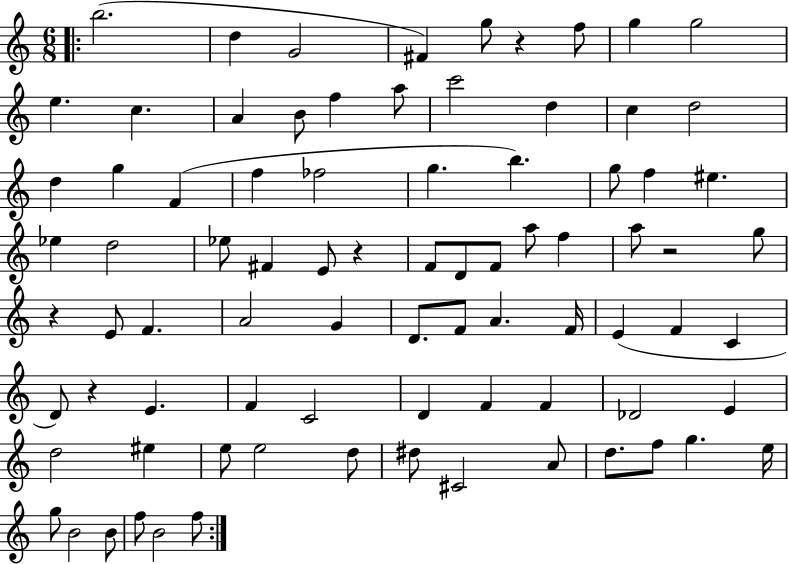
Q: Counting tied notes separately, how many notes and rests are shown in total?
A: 83